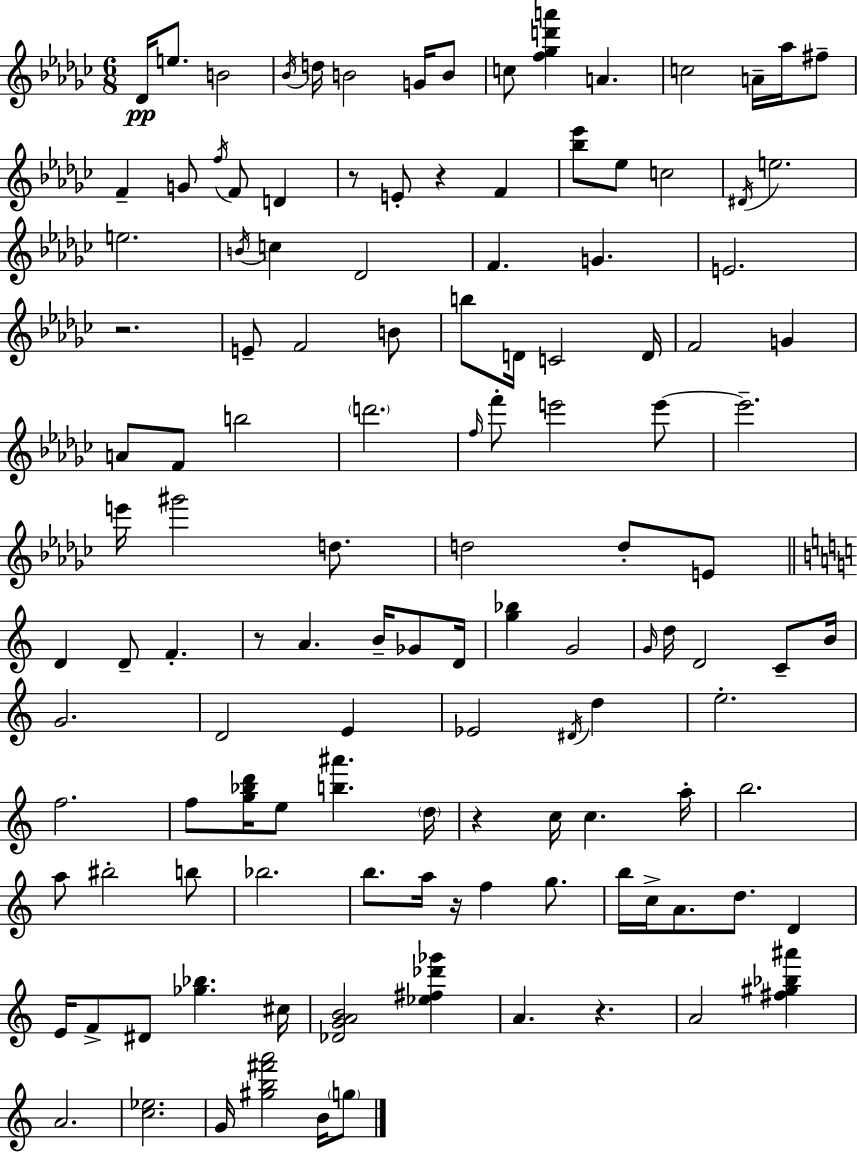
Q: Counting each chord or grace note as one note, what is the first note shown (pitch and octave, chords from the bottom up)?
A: Db4